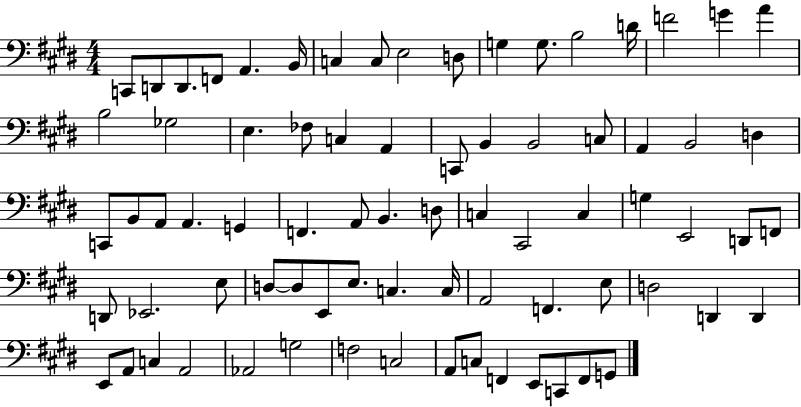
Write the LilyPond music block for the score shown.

{
  \clef bass
  \numericTimeSignature
  \time 4/4
  \key e \major
  c,8 d,8 d,8. f,8 a,4. b,16 | c4 c8 e2 d8 | g4 g8. b2 d'16 | f'2 g'4 a'4 | \break b2 ges2 | e4. fes8 c4 a,4 | c,8 b,4 b,2 c8 | a,4 b,2 d4 | \break c,8 b,8 a,8 a,4. g,4 | f,4. a,8 b,4. d8 | c4 cis,2 c4 | g4 e,2 d,8 f,8 | \break d,8 ees,2. e8 | d8~ d8 e,8 e8. c4. c16 | a,2 f,4. e8 | d2 d,4 d,4 | \break e,8 a,8 c4 a,2 | aes,2 g2 | f2 c2 | a,8 c8 f,4 e,8 c,8 f,8 g,8 | \break \bar "|."
}